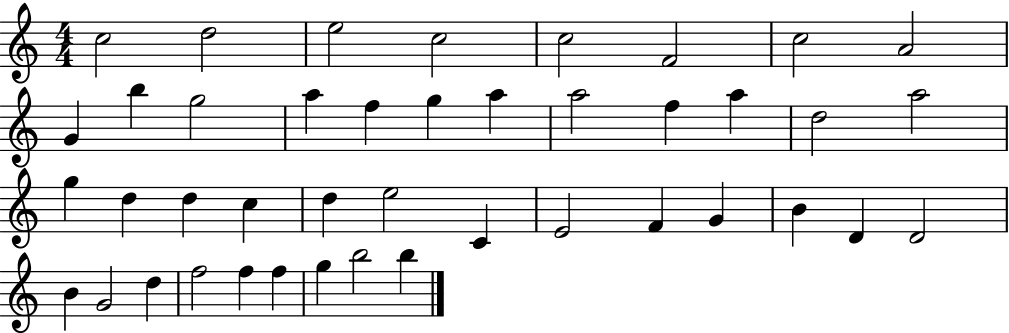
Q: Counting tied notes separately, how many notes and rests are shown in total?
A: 42